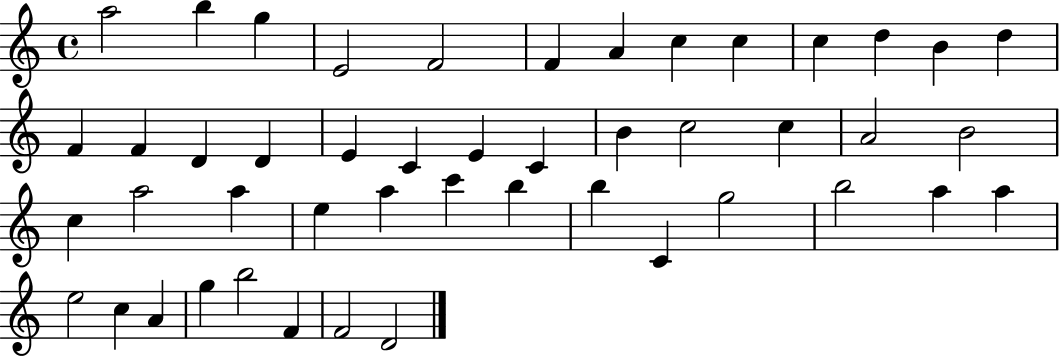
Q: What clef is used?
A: treble